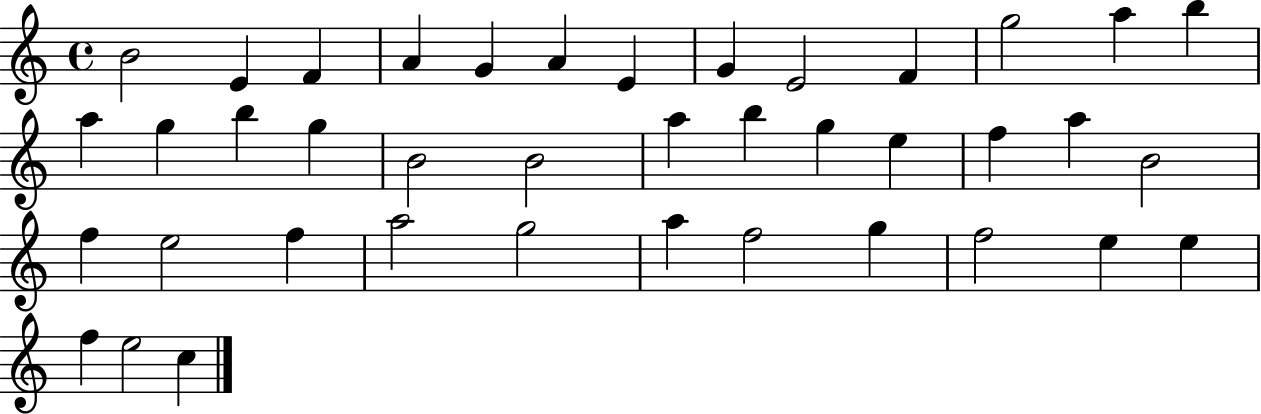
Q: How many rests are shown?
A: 0